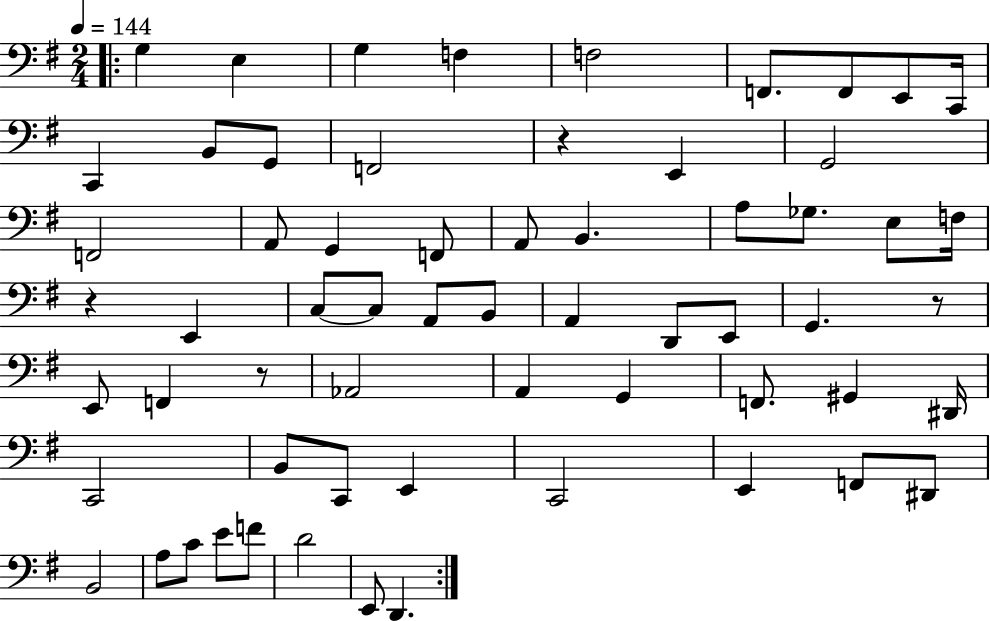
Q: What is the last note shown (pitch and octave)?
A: D2